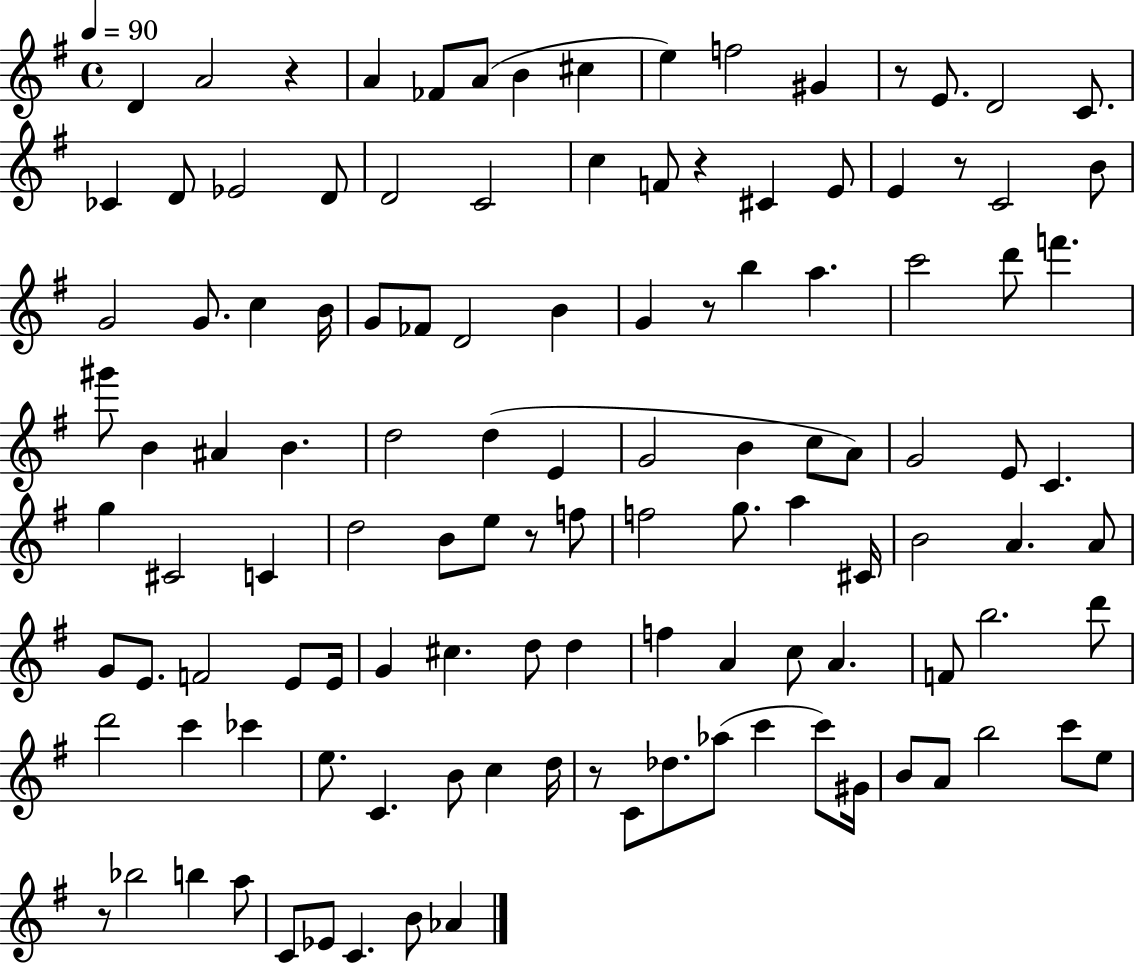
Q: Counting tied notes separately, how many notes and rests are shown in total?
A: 119